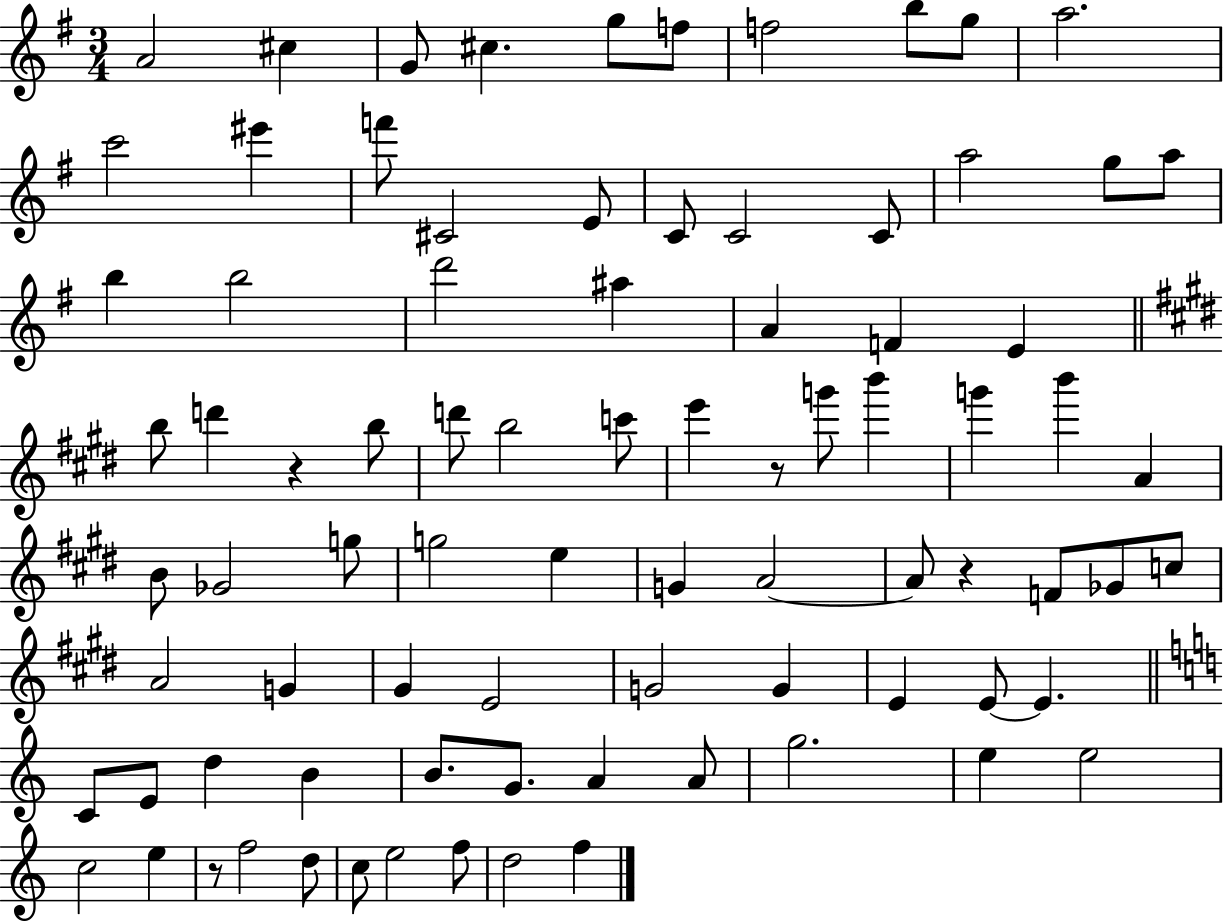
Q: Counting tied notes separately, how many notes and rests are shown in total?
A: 84